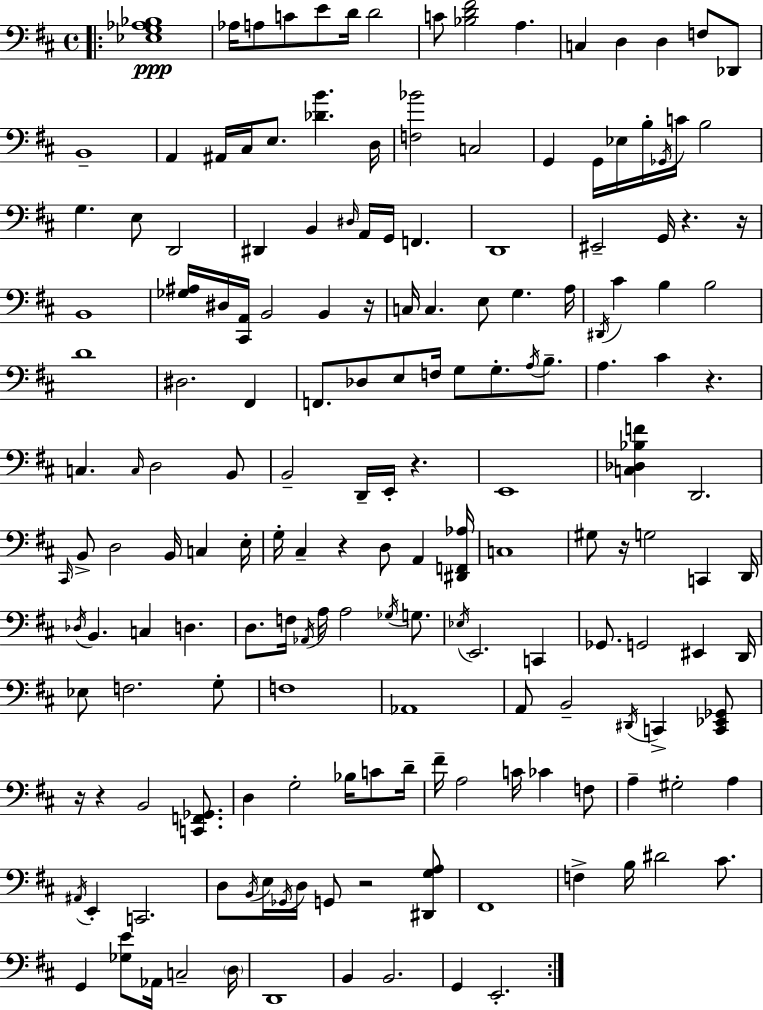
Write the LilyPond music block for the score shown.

{
  \clef bass
  \time 4/4
  \defaultTimeSignature
  \key d \major
  \repeat volta 2 { \bar ".|:" <ees g aes bes>1\ppp | aes16 a8 c'8 e'8 d'16 d'2 | c'8 <bes d' fis'>2 a4. | c4 d4 d4 f8 des,8 | \break b,1-- | a,4 ais,16 cis16 e8. <des' b'>4. d16 | <f bes'>2 c2 | g,4 g,16 ees16 b16-. \acciaccatura { ges,16 } c'16 b2 | \break g4. e8 d,2 | dis,4 b,4 \grace { dis16 } a,16 g,16 f,4. | d,1 | eis,2-- g,16 r4. r16 | \break b,1 | <ges ais>16 dis16 <cis, a,>16 b,2 b,4 r16 | c16 c4. e8 g4. a16 | \acciaccatura { dis,16 } cis'4 b4 b2 | \break d'1 | dis2. fis,4 | f,8. des8 e8 f16 g8 g8.-. \acciaccatura { a16 } b8.-- | a4. cis'4 r4. | \break c4. \grace { c16 } d2 b,8 | b,2-- d,16-- e,16-. r4. | e,1 | <c des bes f'>4 d,2. | \break \grace { cis,16 } b,8-> d2 b,16 c4 e16-. | g16-. cis4-- r4 d8 a,4 <dis, f, aes>16 | c1 | gis8 r16 g2 c,4 d,16 | \break \acciaccatura { des16 } b,4. c4 d4. | d8. f16 \acciaccatura { aes,16 } a16 a2 \acciaccatura { ges16 } g8. | \acciaccatura { ees16 } e,2. c,4 | ges,8. g,2 eis,4 d,16 | \break ees8 f2. g8-. | f1 | aes,1 | a,8 b,2-- \acciaccatura { dis,16 } c,4-> <c, ees, ges,>8 | \break r16 r4 b,2 <c, f, ges,>8. | d4 g2-. bes16 c'8 d'16-- | fis'16-- a2 c'16 ces'4 f8 | a4-- gis2-. a4 | \break \acciaccatura { ais,16 } e,4-. c,2. | d8 \acciaccatura { b,16 } e16 \acciaccatura { ges,16 } d16 g,8 r2 <dis, g a>8 | fis,1 | f4-> b16 dis'2 cis'8. | \break g,4 <ges e'>8 aes,16 c2-- \parenthesize d16 | d,1 | b,4 b,2. | g,4 e,2.-. | \break }
}